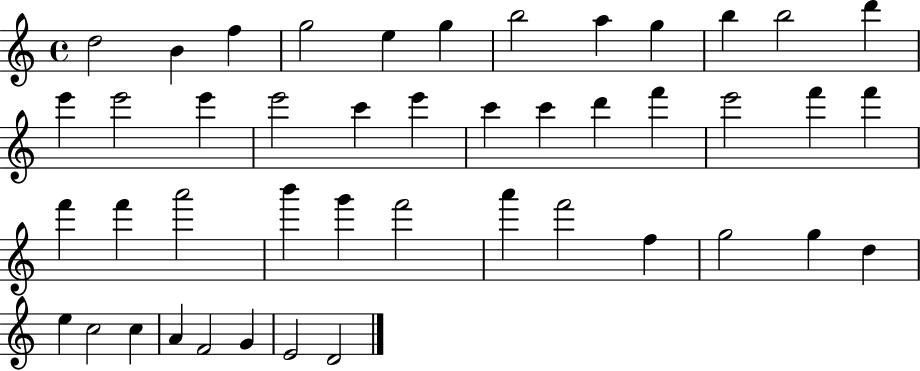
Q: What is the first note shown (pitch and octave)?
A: D5